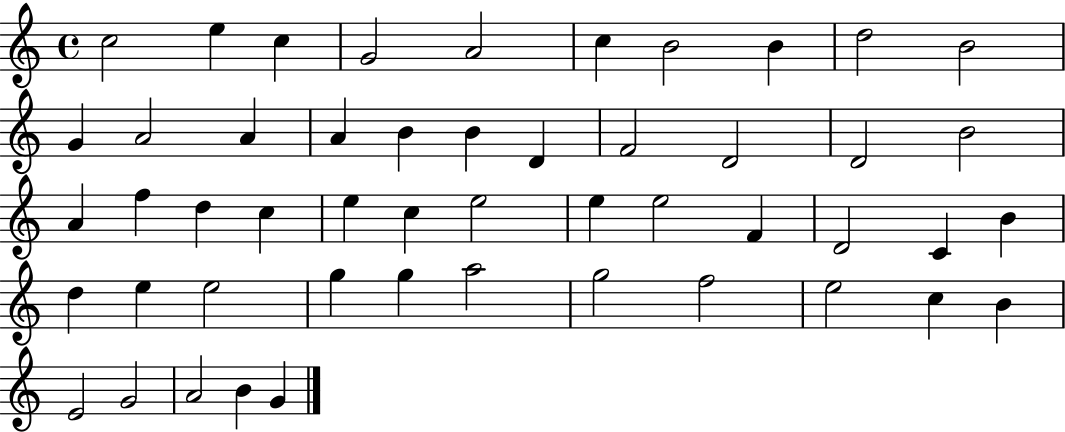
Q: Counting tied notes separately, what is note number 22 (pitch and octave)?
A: A4